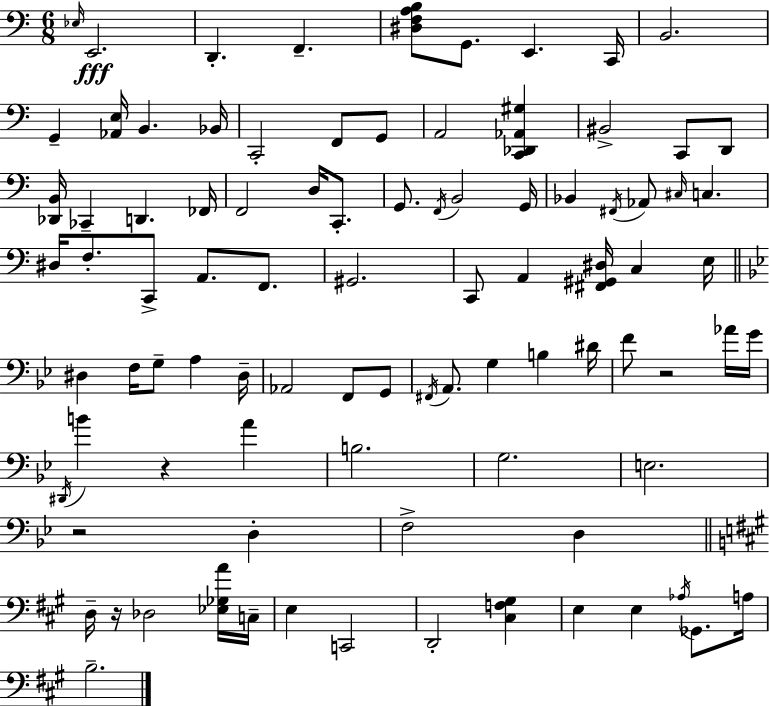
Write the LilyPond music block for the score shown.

{
  \clef bass
  \numericTimeSignature
  \time 6/8
  \key c \major
  \grace { ees16 }\fff e,2. | d,4.-. f,4.-- | <dis f a b>8 g,8. e,4. c,16 | b,2. | \break g,4-- <aes, e>16 b,4. bes,16 | c,2-. f,8 g,8 | a,2 <c, des, aes, gis>4 | bis,2-> c,8 d,8 | \break <des, b,>16 ces,4-- d,4. fes,16 | f,2 d16 c,8.-. | g,8. \acciaccatura { f,16 } b,2 g,16 | bes,4 \acciaccatura { fis,16 } aes,8 \grace { cis16 } c4. | \break dis16 f8.-. c,8-> a,8. f,8. | gis,2. | c,8 a,4 <fis, gis, dis>16 c4 e16 | \bar "||" \break \key g \minor dis4 f16 g8-- a4 dis16-- | aes,2 f,8 g,8 | \acciaccatura { fis,16 } a,8. g4 b4 dis'16 | f'8 r2 aes'16 g'16 | \break \acciaccatura { dis,16 } b'4 r4 a'4 | b2. | g2. | e2. | \break r2 d4-. | f2-> d4 | \bar "||" \break \key a \major d16-- r16 des2 <ees ges a'>16 c16-- | e4 c,2 | d,2-. <cis f gis>4 | e4 e4 \acciaccatura { aes16 } ges,8. a16 | \break b2.-- | \bar "|."
}